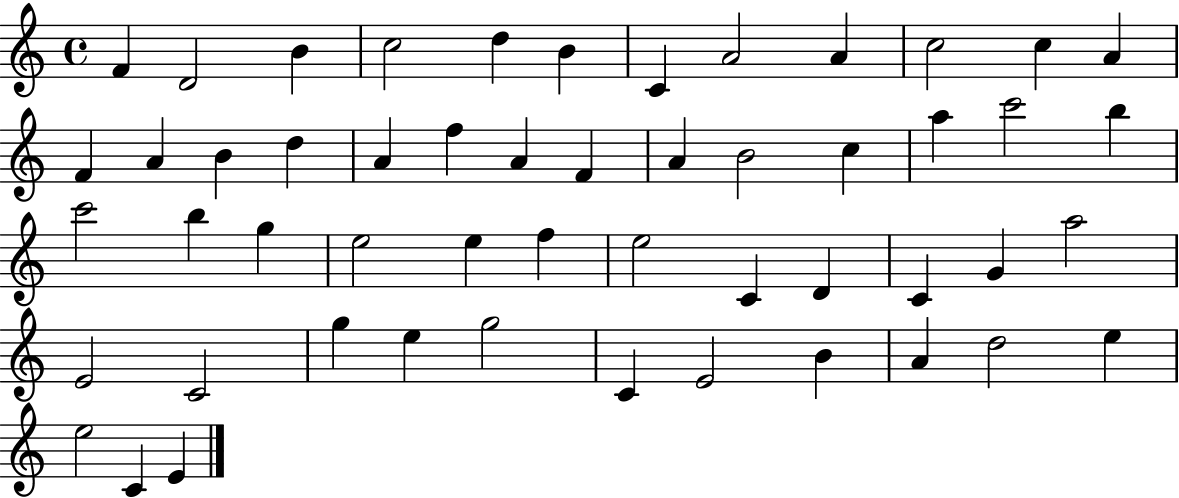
X:1
T:
M:C
L:1/8
K:C
F2 D4 B2 | c4 d2 B2 | C2 A4 A2 | c4 c2 A2 |
F2 A2 B2 d2 | A2 f2 A2 F2 | A2 B4 c2 | a2 c'4 b2 |
c'4 b2 g2 | e4 e2 f2 | e4 C2 D2 | C2 G2 a4 |
E4 C4 | g2 e2 g4 | C2 E4 B2 | A2 d4 e2 |
e4 C2 E2 |]